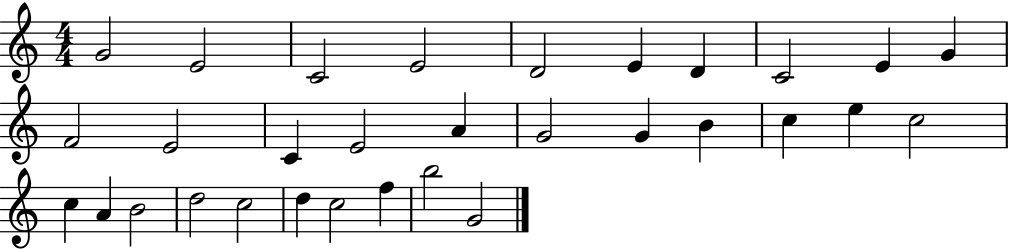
G4/h E4/h C4/h E4/h D4/h E4/q D4/q C4/h E4/q G4/q F4/h E4/h C4/q E4/h A4/q G4/h G4/q B4/q C5/q E5/q C5/h C5/q A4/q B4/h D5/h C5/h D5/q C5/h F5/q B5/h G4/h